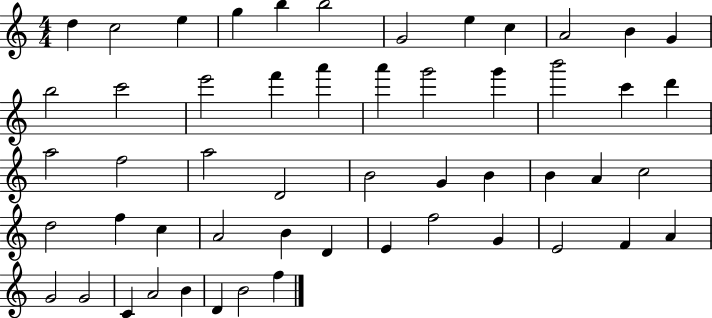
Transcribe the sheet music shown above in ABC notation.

X:1
T:
M:4/4
L:1/8
K:C
d2 c4 e2 | g2 b2 b4 | G4 e2 c2 | A4 B2 G2 |
b4 c'4 | e'4 f'2 a'2 | a'2 g'4 g'2 | b'4 c'2 d'2 |
a4 f4 | a4 D4 | B4 G2 B2 | B2 A2 c4 |
d4 f2 c2 | A4 B2 D2 | E2 f4 G2 | E4 F2 A2 |
G4 G4 | C2 A4 B2 | D2 B4 f2 |]